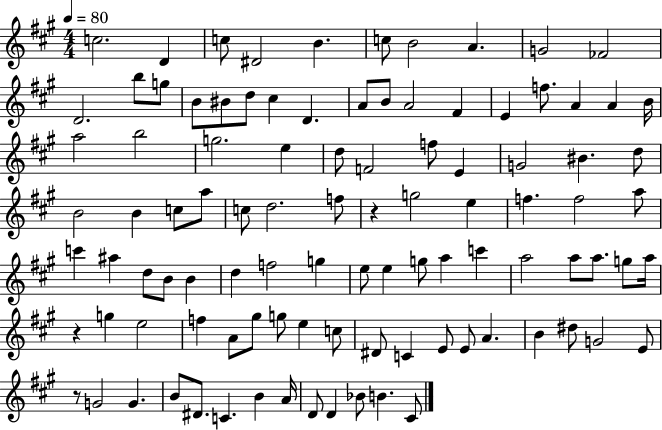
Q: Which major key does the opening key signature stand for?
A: A major